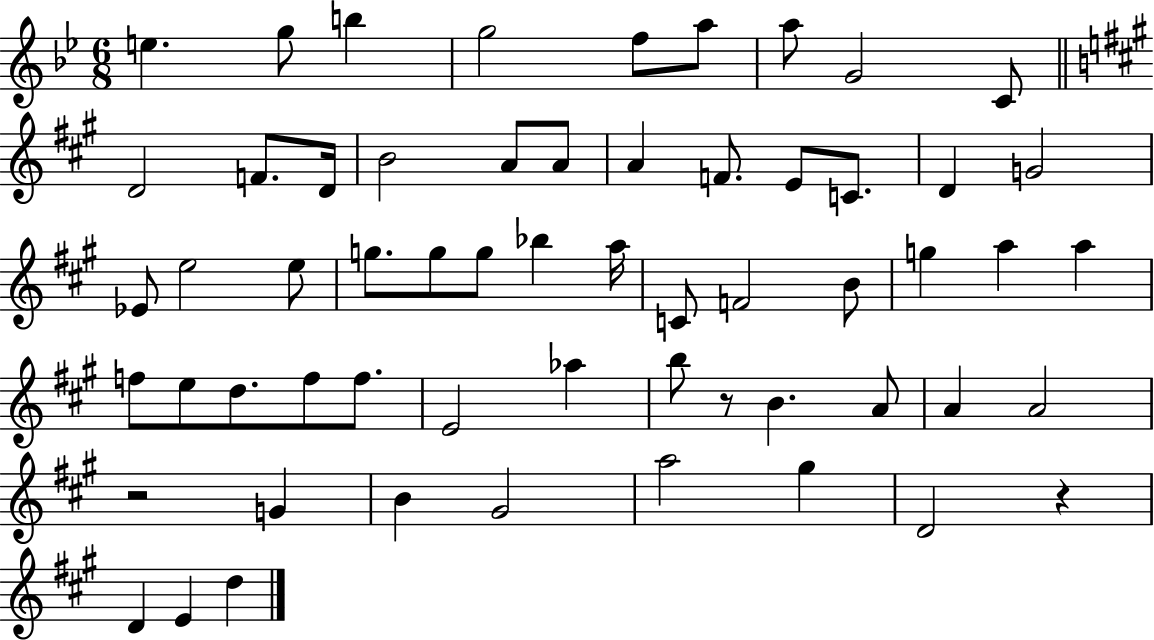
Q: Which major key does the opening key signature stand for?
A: Bb major